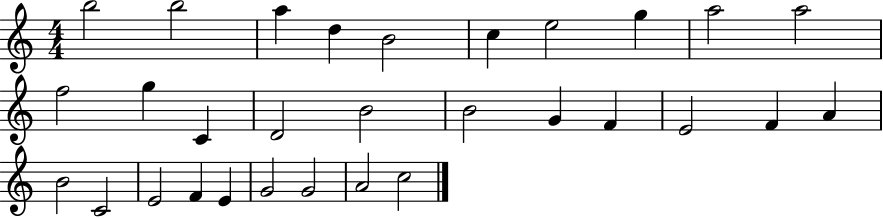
B5/h B5/h A5/q D5/q B4/h C5/q E5/h G5/q A5/h A5/h F5/h G5/q C4/q D4/h B4/h B4/h G4/q F4/q E4/h F4/q A4/q B4/h C4/h E4/h F4/q E4/q G4/h G4/h A4/h C5/h